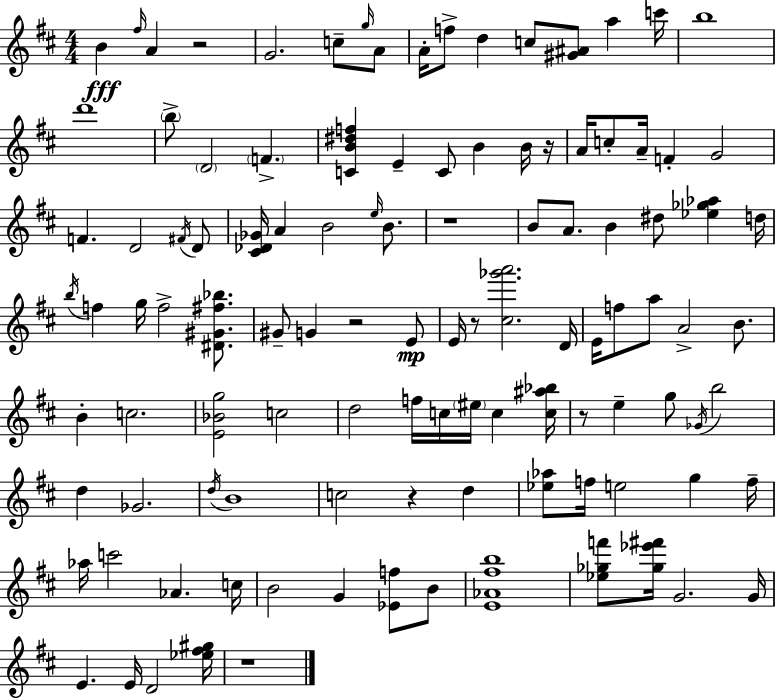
{
  \clef treble
  \numericTimeSignature
  \time 4/4
  \key d \major
  b'4\fff \grace { fis''16 } a'4 r2 | g'2. c''8-- \grace { g''16 } a'8 | a'16-. f''8-> d''4 c''8 <gis' ais'>8 a''4 c'''16 | b''1 | \break d'''1 | \parenthesize b''8-> \parenthesize d'2 \parenthesize f'4.-> | <c' b' dis'' f''>4 e'4-- c'8 b'4 b'16 r16 | a'16 c''8-. a'16-- f'4-. g'2 | \break f'4. d'2 \acciaccatura { fis'16 } d'8 | <cis' des' ges'>16 a'4 b'2 \grace { e''16 } b'8. | r1 | b'8 a'8. b'4 dis''8 <ees'' ges'' aes''>4 d''16 | \break \acciaccatura { b''16 } f''4 g''16 f''2-> <dis' gis' fis'' bes''>8. | gis'8-- g'4 r2 e'8\mp | e'16 r8 <cis'' ges''' a'''>2. d'16 | e'16 f''8 a''8 a'2-> b'8. | \break b'4-. c''2. | <e' bes' g''>2 c''2 | d''2 f''16 c''16 \parenthesize eis''16 c''4 <c'' ais'' bes''>16 | r8 e''4-- g''8 \acciaccatura { ges'16 } b''2 | \break d''4 ges'2. | \acciaccatura { d''16 } b'1 | c''2 r4 d''4 | <ees'' aes''>8 f''16 e''2 g''4 f''16-- | \break aes''16 c'''2 aes'4. c''16 | b'2 g'4 <ees' f''>8 b'8 | <e' aes' fis'' b''>1 | <ees'' ges'' f'''>8 <ges'' ees''' fis'''>16 g'2. g'16 | \break e'4. e'16 d'2 <ees'' fis'' gis''>16 | r1 | \bar "|."
}